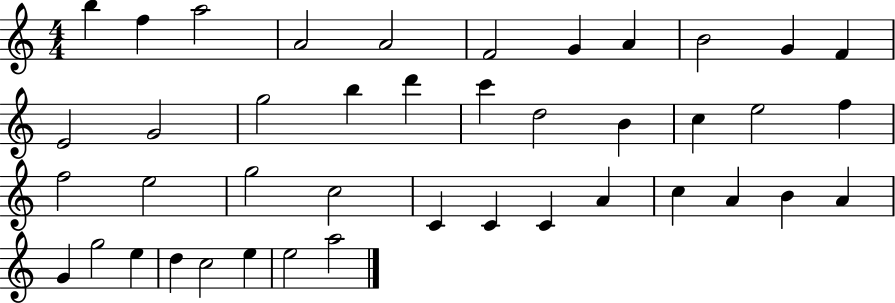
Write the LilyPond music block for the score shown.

{
  \clef treble
  \numericTimeSignature
  \time 4/4
  \key c \major
  b''4 f''4 a''2 | a'2 a'2 | f'2 g'4 a'4 | b'2 g'4 f'4 | \break e'2 g'2 | g''2 b''4 d'''4 | c'''4 d''2 b'4 | c''4 e''2 f''4 | \break f''2 e''2 | g''2 c''2 | c'4 c'4 c'4 a'4 | c''4 a'4 b'4 a'4 | \break g'4 g''2 e''4 | d''4 c''2 e''4 | e''2 a''2 | \bar "|."
}